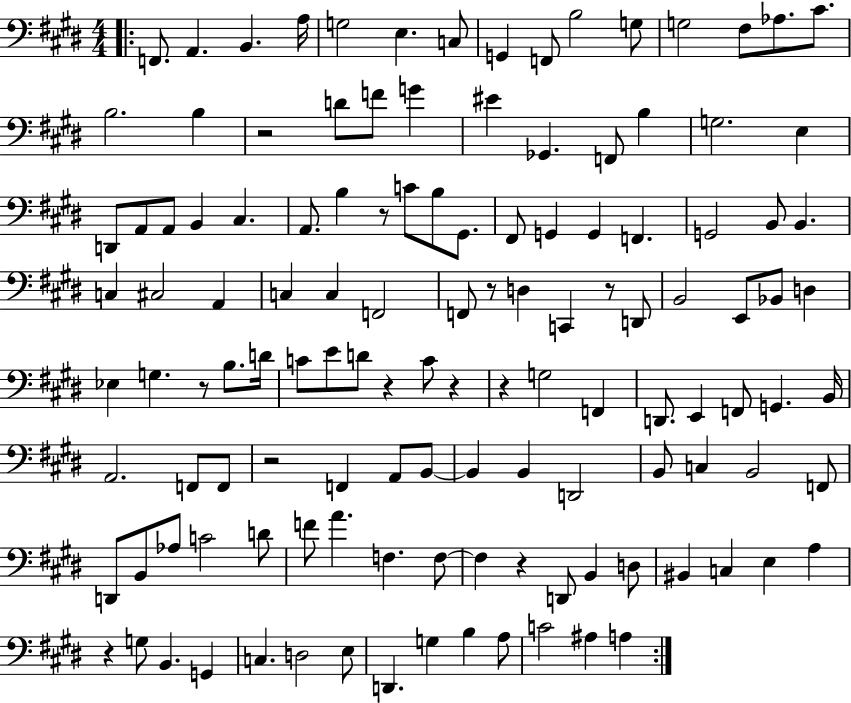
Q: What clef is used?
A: bass